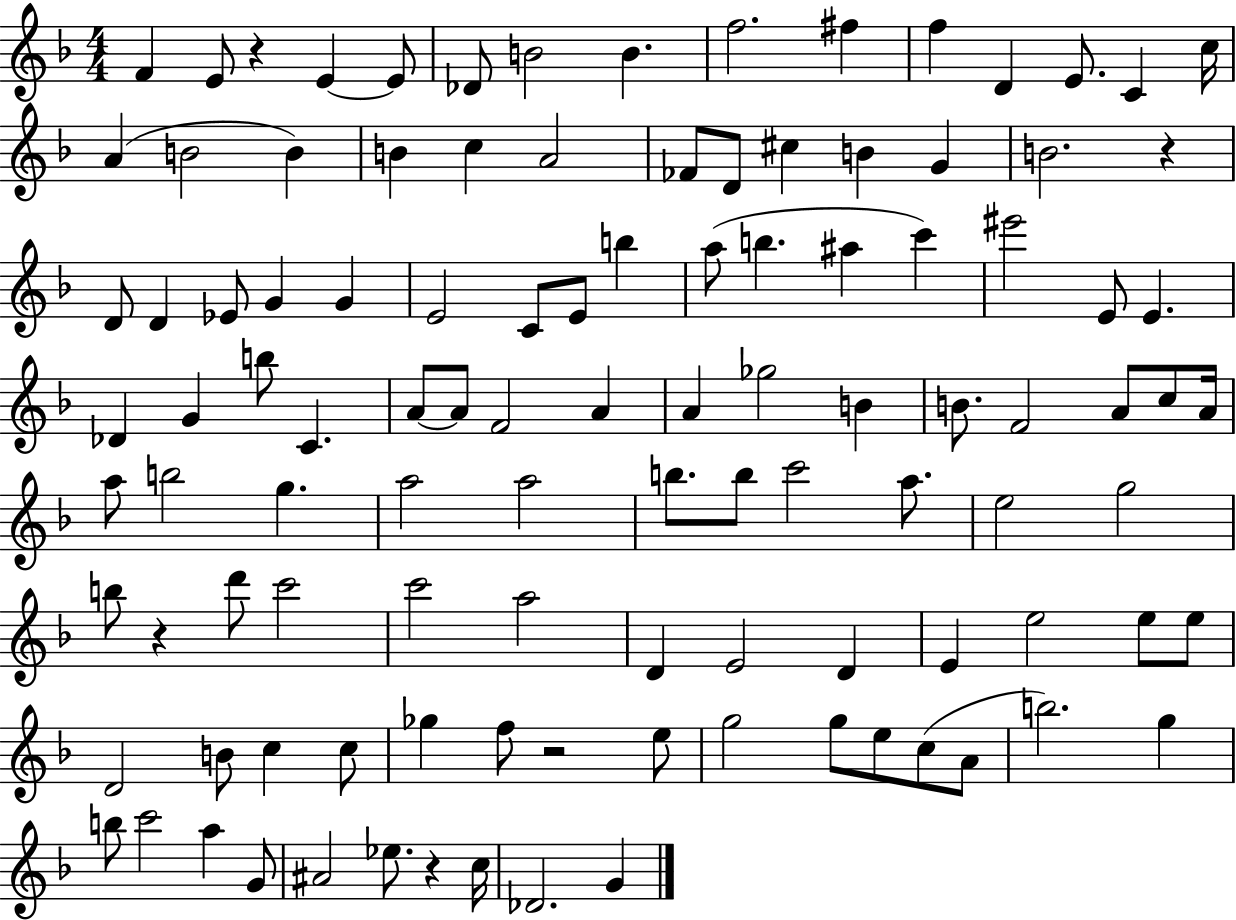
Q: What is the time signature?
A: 4/4